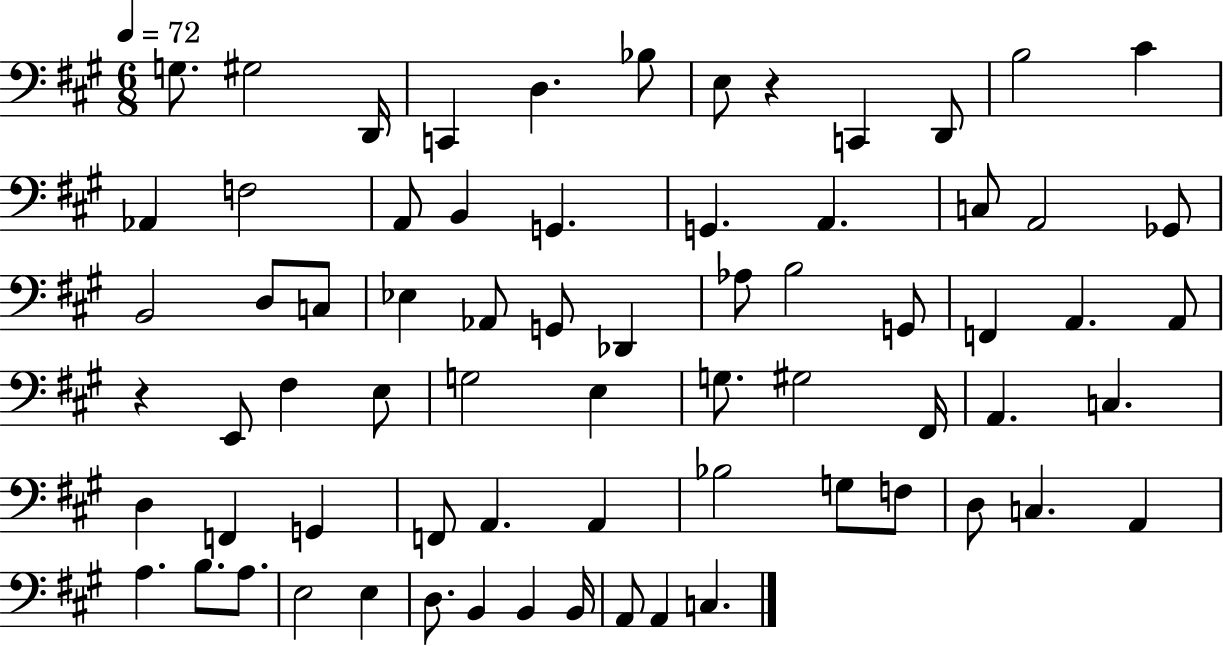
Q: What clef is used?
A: bass